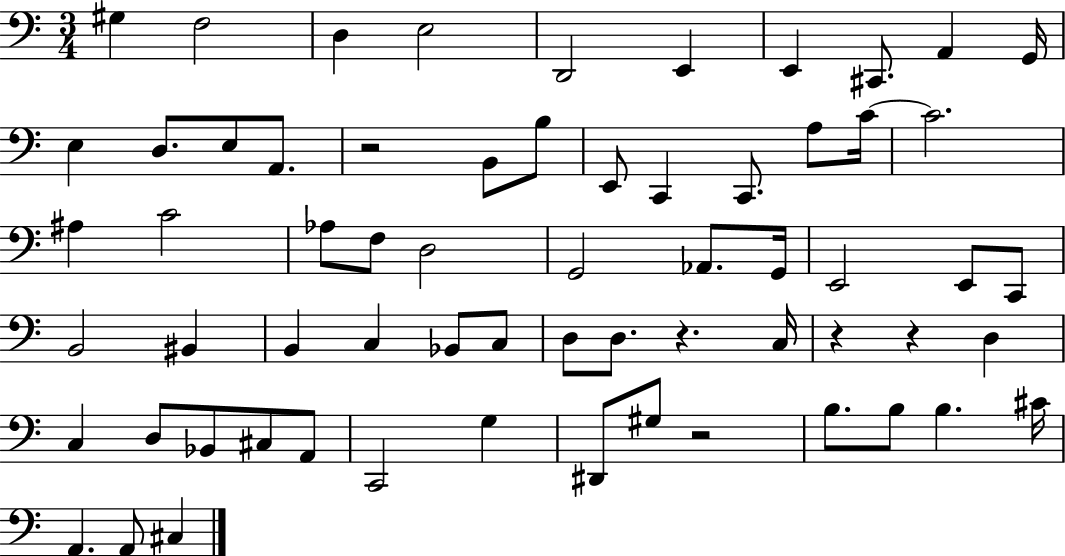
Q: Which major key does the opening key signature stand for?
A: C major